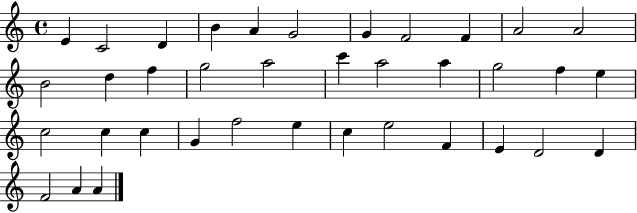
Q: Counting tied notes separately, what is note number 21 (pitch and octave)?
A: F5